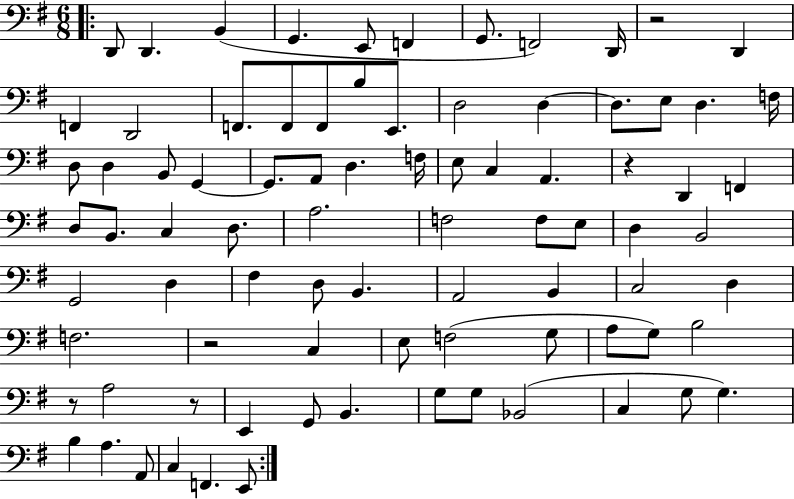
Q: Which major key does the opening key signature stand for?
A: G major